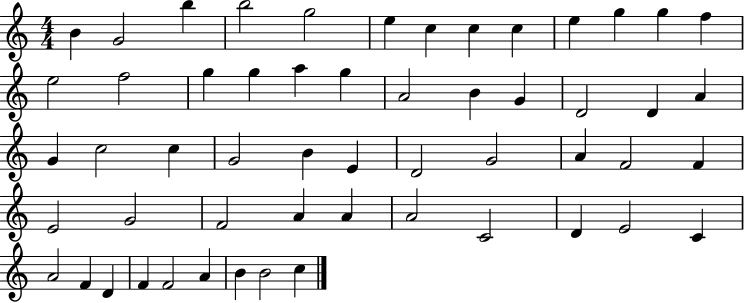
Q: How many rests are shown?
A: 0